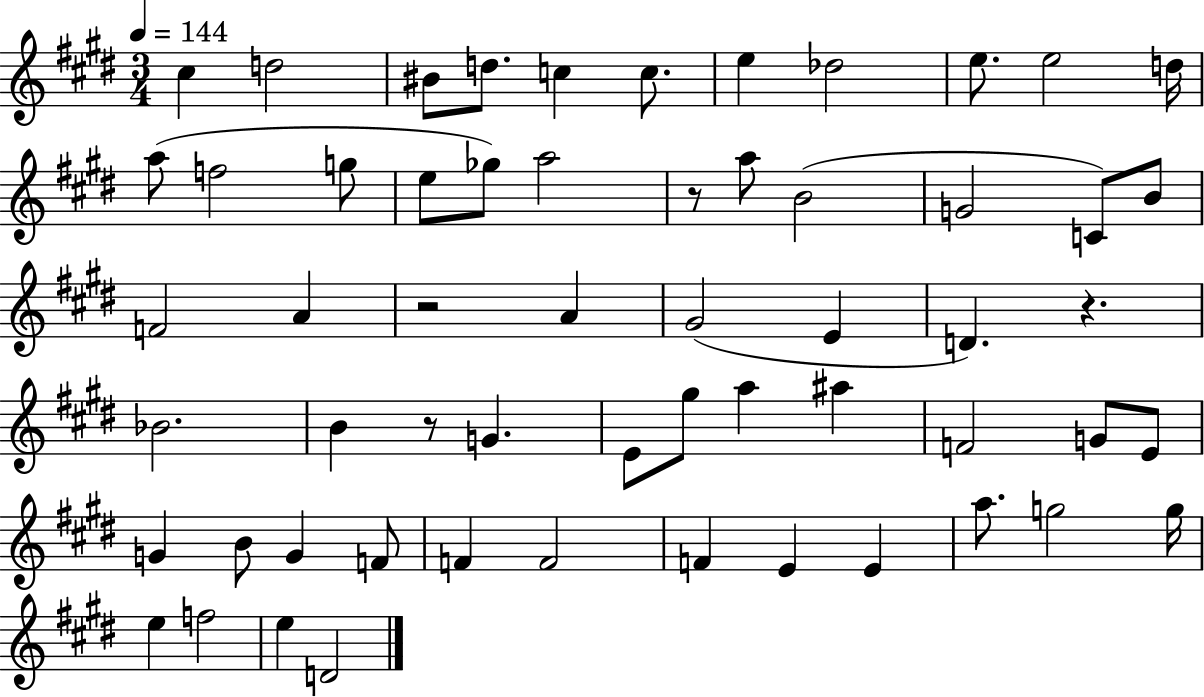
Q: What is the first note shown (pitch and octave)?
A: C#5